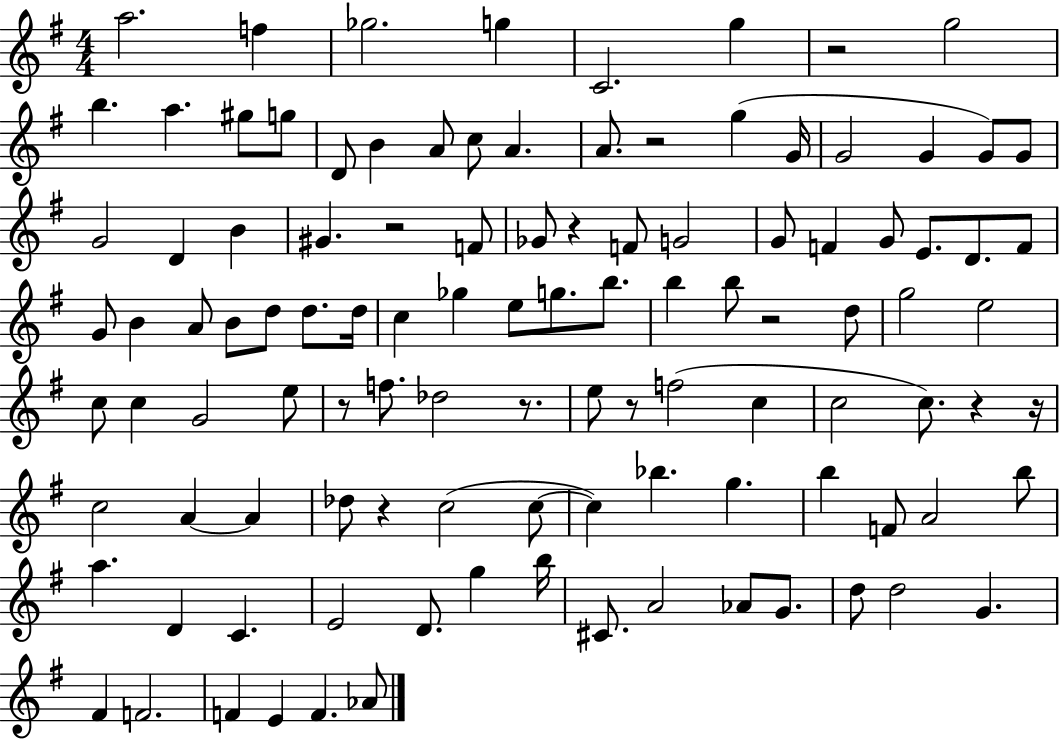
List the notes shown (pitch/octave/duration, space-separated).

A5/h. F5/q Gb5/h. G5/q C4/h. G5/q R/h G5/h B5/q. A5/q. G#5/e G5/e D4/e B4/q A4/e C5/e A4/q. A4/e. R/h G5/q G4/s G4/h G4/q G4/e G4/e G4/h D4/q B4/q G#4/q. R/h F4/e Gb4/e R/q F4/e G4/h G4/e F4/q G4/e E4/e. D4/e. F4/e G4/e B4/q A4/e B4/e D5/e D5/e. D5/s C5/q Gb5/q E5/e G5/e. B5/e. B5/q B5/e R/h D5/e G5/h E5/h C5/e C5/q G4/h E5/e R/e F5/e. Db5/h R/e. E5/e R/e F5/h C5/q C5/h C5/e. R/q R/s C5/h A4/q A4/q Db5/e R/q C5/h C5/e C5/q Bb5/q. G5/q. B5/q F4/e A4/h B5/e A5/q. D4/q C4/q. E4/h D4/e. G5/q B5/s C#4/e. A4/h Ab4/e G4/e. D5/e D5/h G4/q. F#4/q F4/h. F4/q E4/q F4/q. Ab4/e